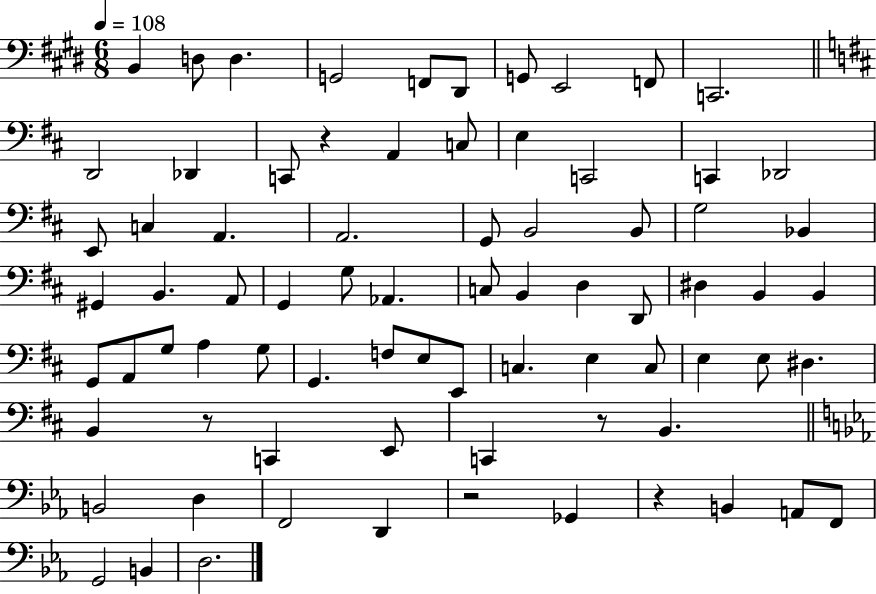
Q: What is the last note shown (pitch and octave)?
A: D3